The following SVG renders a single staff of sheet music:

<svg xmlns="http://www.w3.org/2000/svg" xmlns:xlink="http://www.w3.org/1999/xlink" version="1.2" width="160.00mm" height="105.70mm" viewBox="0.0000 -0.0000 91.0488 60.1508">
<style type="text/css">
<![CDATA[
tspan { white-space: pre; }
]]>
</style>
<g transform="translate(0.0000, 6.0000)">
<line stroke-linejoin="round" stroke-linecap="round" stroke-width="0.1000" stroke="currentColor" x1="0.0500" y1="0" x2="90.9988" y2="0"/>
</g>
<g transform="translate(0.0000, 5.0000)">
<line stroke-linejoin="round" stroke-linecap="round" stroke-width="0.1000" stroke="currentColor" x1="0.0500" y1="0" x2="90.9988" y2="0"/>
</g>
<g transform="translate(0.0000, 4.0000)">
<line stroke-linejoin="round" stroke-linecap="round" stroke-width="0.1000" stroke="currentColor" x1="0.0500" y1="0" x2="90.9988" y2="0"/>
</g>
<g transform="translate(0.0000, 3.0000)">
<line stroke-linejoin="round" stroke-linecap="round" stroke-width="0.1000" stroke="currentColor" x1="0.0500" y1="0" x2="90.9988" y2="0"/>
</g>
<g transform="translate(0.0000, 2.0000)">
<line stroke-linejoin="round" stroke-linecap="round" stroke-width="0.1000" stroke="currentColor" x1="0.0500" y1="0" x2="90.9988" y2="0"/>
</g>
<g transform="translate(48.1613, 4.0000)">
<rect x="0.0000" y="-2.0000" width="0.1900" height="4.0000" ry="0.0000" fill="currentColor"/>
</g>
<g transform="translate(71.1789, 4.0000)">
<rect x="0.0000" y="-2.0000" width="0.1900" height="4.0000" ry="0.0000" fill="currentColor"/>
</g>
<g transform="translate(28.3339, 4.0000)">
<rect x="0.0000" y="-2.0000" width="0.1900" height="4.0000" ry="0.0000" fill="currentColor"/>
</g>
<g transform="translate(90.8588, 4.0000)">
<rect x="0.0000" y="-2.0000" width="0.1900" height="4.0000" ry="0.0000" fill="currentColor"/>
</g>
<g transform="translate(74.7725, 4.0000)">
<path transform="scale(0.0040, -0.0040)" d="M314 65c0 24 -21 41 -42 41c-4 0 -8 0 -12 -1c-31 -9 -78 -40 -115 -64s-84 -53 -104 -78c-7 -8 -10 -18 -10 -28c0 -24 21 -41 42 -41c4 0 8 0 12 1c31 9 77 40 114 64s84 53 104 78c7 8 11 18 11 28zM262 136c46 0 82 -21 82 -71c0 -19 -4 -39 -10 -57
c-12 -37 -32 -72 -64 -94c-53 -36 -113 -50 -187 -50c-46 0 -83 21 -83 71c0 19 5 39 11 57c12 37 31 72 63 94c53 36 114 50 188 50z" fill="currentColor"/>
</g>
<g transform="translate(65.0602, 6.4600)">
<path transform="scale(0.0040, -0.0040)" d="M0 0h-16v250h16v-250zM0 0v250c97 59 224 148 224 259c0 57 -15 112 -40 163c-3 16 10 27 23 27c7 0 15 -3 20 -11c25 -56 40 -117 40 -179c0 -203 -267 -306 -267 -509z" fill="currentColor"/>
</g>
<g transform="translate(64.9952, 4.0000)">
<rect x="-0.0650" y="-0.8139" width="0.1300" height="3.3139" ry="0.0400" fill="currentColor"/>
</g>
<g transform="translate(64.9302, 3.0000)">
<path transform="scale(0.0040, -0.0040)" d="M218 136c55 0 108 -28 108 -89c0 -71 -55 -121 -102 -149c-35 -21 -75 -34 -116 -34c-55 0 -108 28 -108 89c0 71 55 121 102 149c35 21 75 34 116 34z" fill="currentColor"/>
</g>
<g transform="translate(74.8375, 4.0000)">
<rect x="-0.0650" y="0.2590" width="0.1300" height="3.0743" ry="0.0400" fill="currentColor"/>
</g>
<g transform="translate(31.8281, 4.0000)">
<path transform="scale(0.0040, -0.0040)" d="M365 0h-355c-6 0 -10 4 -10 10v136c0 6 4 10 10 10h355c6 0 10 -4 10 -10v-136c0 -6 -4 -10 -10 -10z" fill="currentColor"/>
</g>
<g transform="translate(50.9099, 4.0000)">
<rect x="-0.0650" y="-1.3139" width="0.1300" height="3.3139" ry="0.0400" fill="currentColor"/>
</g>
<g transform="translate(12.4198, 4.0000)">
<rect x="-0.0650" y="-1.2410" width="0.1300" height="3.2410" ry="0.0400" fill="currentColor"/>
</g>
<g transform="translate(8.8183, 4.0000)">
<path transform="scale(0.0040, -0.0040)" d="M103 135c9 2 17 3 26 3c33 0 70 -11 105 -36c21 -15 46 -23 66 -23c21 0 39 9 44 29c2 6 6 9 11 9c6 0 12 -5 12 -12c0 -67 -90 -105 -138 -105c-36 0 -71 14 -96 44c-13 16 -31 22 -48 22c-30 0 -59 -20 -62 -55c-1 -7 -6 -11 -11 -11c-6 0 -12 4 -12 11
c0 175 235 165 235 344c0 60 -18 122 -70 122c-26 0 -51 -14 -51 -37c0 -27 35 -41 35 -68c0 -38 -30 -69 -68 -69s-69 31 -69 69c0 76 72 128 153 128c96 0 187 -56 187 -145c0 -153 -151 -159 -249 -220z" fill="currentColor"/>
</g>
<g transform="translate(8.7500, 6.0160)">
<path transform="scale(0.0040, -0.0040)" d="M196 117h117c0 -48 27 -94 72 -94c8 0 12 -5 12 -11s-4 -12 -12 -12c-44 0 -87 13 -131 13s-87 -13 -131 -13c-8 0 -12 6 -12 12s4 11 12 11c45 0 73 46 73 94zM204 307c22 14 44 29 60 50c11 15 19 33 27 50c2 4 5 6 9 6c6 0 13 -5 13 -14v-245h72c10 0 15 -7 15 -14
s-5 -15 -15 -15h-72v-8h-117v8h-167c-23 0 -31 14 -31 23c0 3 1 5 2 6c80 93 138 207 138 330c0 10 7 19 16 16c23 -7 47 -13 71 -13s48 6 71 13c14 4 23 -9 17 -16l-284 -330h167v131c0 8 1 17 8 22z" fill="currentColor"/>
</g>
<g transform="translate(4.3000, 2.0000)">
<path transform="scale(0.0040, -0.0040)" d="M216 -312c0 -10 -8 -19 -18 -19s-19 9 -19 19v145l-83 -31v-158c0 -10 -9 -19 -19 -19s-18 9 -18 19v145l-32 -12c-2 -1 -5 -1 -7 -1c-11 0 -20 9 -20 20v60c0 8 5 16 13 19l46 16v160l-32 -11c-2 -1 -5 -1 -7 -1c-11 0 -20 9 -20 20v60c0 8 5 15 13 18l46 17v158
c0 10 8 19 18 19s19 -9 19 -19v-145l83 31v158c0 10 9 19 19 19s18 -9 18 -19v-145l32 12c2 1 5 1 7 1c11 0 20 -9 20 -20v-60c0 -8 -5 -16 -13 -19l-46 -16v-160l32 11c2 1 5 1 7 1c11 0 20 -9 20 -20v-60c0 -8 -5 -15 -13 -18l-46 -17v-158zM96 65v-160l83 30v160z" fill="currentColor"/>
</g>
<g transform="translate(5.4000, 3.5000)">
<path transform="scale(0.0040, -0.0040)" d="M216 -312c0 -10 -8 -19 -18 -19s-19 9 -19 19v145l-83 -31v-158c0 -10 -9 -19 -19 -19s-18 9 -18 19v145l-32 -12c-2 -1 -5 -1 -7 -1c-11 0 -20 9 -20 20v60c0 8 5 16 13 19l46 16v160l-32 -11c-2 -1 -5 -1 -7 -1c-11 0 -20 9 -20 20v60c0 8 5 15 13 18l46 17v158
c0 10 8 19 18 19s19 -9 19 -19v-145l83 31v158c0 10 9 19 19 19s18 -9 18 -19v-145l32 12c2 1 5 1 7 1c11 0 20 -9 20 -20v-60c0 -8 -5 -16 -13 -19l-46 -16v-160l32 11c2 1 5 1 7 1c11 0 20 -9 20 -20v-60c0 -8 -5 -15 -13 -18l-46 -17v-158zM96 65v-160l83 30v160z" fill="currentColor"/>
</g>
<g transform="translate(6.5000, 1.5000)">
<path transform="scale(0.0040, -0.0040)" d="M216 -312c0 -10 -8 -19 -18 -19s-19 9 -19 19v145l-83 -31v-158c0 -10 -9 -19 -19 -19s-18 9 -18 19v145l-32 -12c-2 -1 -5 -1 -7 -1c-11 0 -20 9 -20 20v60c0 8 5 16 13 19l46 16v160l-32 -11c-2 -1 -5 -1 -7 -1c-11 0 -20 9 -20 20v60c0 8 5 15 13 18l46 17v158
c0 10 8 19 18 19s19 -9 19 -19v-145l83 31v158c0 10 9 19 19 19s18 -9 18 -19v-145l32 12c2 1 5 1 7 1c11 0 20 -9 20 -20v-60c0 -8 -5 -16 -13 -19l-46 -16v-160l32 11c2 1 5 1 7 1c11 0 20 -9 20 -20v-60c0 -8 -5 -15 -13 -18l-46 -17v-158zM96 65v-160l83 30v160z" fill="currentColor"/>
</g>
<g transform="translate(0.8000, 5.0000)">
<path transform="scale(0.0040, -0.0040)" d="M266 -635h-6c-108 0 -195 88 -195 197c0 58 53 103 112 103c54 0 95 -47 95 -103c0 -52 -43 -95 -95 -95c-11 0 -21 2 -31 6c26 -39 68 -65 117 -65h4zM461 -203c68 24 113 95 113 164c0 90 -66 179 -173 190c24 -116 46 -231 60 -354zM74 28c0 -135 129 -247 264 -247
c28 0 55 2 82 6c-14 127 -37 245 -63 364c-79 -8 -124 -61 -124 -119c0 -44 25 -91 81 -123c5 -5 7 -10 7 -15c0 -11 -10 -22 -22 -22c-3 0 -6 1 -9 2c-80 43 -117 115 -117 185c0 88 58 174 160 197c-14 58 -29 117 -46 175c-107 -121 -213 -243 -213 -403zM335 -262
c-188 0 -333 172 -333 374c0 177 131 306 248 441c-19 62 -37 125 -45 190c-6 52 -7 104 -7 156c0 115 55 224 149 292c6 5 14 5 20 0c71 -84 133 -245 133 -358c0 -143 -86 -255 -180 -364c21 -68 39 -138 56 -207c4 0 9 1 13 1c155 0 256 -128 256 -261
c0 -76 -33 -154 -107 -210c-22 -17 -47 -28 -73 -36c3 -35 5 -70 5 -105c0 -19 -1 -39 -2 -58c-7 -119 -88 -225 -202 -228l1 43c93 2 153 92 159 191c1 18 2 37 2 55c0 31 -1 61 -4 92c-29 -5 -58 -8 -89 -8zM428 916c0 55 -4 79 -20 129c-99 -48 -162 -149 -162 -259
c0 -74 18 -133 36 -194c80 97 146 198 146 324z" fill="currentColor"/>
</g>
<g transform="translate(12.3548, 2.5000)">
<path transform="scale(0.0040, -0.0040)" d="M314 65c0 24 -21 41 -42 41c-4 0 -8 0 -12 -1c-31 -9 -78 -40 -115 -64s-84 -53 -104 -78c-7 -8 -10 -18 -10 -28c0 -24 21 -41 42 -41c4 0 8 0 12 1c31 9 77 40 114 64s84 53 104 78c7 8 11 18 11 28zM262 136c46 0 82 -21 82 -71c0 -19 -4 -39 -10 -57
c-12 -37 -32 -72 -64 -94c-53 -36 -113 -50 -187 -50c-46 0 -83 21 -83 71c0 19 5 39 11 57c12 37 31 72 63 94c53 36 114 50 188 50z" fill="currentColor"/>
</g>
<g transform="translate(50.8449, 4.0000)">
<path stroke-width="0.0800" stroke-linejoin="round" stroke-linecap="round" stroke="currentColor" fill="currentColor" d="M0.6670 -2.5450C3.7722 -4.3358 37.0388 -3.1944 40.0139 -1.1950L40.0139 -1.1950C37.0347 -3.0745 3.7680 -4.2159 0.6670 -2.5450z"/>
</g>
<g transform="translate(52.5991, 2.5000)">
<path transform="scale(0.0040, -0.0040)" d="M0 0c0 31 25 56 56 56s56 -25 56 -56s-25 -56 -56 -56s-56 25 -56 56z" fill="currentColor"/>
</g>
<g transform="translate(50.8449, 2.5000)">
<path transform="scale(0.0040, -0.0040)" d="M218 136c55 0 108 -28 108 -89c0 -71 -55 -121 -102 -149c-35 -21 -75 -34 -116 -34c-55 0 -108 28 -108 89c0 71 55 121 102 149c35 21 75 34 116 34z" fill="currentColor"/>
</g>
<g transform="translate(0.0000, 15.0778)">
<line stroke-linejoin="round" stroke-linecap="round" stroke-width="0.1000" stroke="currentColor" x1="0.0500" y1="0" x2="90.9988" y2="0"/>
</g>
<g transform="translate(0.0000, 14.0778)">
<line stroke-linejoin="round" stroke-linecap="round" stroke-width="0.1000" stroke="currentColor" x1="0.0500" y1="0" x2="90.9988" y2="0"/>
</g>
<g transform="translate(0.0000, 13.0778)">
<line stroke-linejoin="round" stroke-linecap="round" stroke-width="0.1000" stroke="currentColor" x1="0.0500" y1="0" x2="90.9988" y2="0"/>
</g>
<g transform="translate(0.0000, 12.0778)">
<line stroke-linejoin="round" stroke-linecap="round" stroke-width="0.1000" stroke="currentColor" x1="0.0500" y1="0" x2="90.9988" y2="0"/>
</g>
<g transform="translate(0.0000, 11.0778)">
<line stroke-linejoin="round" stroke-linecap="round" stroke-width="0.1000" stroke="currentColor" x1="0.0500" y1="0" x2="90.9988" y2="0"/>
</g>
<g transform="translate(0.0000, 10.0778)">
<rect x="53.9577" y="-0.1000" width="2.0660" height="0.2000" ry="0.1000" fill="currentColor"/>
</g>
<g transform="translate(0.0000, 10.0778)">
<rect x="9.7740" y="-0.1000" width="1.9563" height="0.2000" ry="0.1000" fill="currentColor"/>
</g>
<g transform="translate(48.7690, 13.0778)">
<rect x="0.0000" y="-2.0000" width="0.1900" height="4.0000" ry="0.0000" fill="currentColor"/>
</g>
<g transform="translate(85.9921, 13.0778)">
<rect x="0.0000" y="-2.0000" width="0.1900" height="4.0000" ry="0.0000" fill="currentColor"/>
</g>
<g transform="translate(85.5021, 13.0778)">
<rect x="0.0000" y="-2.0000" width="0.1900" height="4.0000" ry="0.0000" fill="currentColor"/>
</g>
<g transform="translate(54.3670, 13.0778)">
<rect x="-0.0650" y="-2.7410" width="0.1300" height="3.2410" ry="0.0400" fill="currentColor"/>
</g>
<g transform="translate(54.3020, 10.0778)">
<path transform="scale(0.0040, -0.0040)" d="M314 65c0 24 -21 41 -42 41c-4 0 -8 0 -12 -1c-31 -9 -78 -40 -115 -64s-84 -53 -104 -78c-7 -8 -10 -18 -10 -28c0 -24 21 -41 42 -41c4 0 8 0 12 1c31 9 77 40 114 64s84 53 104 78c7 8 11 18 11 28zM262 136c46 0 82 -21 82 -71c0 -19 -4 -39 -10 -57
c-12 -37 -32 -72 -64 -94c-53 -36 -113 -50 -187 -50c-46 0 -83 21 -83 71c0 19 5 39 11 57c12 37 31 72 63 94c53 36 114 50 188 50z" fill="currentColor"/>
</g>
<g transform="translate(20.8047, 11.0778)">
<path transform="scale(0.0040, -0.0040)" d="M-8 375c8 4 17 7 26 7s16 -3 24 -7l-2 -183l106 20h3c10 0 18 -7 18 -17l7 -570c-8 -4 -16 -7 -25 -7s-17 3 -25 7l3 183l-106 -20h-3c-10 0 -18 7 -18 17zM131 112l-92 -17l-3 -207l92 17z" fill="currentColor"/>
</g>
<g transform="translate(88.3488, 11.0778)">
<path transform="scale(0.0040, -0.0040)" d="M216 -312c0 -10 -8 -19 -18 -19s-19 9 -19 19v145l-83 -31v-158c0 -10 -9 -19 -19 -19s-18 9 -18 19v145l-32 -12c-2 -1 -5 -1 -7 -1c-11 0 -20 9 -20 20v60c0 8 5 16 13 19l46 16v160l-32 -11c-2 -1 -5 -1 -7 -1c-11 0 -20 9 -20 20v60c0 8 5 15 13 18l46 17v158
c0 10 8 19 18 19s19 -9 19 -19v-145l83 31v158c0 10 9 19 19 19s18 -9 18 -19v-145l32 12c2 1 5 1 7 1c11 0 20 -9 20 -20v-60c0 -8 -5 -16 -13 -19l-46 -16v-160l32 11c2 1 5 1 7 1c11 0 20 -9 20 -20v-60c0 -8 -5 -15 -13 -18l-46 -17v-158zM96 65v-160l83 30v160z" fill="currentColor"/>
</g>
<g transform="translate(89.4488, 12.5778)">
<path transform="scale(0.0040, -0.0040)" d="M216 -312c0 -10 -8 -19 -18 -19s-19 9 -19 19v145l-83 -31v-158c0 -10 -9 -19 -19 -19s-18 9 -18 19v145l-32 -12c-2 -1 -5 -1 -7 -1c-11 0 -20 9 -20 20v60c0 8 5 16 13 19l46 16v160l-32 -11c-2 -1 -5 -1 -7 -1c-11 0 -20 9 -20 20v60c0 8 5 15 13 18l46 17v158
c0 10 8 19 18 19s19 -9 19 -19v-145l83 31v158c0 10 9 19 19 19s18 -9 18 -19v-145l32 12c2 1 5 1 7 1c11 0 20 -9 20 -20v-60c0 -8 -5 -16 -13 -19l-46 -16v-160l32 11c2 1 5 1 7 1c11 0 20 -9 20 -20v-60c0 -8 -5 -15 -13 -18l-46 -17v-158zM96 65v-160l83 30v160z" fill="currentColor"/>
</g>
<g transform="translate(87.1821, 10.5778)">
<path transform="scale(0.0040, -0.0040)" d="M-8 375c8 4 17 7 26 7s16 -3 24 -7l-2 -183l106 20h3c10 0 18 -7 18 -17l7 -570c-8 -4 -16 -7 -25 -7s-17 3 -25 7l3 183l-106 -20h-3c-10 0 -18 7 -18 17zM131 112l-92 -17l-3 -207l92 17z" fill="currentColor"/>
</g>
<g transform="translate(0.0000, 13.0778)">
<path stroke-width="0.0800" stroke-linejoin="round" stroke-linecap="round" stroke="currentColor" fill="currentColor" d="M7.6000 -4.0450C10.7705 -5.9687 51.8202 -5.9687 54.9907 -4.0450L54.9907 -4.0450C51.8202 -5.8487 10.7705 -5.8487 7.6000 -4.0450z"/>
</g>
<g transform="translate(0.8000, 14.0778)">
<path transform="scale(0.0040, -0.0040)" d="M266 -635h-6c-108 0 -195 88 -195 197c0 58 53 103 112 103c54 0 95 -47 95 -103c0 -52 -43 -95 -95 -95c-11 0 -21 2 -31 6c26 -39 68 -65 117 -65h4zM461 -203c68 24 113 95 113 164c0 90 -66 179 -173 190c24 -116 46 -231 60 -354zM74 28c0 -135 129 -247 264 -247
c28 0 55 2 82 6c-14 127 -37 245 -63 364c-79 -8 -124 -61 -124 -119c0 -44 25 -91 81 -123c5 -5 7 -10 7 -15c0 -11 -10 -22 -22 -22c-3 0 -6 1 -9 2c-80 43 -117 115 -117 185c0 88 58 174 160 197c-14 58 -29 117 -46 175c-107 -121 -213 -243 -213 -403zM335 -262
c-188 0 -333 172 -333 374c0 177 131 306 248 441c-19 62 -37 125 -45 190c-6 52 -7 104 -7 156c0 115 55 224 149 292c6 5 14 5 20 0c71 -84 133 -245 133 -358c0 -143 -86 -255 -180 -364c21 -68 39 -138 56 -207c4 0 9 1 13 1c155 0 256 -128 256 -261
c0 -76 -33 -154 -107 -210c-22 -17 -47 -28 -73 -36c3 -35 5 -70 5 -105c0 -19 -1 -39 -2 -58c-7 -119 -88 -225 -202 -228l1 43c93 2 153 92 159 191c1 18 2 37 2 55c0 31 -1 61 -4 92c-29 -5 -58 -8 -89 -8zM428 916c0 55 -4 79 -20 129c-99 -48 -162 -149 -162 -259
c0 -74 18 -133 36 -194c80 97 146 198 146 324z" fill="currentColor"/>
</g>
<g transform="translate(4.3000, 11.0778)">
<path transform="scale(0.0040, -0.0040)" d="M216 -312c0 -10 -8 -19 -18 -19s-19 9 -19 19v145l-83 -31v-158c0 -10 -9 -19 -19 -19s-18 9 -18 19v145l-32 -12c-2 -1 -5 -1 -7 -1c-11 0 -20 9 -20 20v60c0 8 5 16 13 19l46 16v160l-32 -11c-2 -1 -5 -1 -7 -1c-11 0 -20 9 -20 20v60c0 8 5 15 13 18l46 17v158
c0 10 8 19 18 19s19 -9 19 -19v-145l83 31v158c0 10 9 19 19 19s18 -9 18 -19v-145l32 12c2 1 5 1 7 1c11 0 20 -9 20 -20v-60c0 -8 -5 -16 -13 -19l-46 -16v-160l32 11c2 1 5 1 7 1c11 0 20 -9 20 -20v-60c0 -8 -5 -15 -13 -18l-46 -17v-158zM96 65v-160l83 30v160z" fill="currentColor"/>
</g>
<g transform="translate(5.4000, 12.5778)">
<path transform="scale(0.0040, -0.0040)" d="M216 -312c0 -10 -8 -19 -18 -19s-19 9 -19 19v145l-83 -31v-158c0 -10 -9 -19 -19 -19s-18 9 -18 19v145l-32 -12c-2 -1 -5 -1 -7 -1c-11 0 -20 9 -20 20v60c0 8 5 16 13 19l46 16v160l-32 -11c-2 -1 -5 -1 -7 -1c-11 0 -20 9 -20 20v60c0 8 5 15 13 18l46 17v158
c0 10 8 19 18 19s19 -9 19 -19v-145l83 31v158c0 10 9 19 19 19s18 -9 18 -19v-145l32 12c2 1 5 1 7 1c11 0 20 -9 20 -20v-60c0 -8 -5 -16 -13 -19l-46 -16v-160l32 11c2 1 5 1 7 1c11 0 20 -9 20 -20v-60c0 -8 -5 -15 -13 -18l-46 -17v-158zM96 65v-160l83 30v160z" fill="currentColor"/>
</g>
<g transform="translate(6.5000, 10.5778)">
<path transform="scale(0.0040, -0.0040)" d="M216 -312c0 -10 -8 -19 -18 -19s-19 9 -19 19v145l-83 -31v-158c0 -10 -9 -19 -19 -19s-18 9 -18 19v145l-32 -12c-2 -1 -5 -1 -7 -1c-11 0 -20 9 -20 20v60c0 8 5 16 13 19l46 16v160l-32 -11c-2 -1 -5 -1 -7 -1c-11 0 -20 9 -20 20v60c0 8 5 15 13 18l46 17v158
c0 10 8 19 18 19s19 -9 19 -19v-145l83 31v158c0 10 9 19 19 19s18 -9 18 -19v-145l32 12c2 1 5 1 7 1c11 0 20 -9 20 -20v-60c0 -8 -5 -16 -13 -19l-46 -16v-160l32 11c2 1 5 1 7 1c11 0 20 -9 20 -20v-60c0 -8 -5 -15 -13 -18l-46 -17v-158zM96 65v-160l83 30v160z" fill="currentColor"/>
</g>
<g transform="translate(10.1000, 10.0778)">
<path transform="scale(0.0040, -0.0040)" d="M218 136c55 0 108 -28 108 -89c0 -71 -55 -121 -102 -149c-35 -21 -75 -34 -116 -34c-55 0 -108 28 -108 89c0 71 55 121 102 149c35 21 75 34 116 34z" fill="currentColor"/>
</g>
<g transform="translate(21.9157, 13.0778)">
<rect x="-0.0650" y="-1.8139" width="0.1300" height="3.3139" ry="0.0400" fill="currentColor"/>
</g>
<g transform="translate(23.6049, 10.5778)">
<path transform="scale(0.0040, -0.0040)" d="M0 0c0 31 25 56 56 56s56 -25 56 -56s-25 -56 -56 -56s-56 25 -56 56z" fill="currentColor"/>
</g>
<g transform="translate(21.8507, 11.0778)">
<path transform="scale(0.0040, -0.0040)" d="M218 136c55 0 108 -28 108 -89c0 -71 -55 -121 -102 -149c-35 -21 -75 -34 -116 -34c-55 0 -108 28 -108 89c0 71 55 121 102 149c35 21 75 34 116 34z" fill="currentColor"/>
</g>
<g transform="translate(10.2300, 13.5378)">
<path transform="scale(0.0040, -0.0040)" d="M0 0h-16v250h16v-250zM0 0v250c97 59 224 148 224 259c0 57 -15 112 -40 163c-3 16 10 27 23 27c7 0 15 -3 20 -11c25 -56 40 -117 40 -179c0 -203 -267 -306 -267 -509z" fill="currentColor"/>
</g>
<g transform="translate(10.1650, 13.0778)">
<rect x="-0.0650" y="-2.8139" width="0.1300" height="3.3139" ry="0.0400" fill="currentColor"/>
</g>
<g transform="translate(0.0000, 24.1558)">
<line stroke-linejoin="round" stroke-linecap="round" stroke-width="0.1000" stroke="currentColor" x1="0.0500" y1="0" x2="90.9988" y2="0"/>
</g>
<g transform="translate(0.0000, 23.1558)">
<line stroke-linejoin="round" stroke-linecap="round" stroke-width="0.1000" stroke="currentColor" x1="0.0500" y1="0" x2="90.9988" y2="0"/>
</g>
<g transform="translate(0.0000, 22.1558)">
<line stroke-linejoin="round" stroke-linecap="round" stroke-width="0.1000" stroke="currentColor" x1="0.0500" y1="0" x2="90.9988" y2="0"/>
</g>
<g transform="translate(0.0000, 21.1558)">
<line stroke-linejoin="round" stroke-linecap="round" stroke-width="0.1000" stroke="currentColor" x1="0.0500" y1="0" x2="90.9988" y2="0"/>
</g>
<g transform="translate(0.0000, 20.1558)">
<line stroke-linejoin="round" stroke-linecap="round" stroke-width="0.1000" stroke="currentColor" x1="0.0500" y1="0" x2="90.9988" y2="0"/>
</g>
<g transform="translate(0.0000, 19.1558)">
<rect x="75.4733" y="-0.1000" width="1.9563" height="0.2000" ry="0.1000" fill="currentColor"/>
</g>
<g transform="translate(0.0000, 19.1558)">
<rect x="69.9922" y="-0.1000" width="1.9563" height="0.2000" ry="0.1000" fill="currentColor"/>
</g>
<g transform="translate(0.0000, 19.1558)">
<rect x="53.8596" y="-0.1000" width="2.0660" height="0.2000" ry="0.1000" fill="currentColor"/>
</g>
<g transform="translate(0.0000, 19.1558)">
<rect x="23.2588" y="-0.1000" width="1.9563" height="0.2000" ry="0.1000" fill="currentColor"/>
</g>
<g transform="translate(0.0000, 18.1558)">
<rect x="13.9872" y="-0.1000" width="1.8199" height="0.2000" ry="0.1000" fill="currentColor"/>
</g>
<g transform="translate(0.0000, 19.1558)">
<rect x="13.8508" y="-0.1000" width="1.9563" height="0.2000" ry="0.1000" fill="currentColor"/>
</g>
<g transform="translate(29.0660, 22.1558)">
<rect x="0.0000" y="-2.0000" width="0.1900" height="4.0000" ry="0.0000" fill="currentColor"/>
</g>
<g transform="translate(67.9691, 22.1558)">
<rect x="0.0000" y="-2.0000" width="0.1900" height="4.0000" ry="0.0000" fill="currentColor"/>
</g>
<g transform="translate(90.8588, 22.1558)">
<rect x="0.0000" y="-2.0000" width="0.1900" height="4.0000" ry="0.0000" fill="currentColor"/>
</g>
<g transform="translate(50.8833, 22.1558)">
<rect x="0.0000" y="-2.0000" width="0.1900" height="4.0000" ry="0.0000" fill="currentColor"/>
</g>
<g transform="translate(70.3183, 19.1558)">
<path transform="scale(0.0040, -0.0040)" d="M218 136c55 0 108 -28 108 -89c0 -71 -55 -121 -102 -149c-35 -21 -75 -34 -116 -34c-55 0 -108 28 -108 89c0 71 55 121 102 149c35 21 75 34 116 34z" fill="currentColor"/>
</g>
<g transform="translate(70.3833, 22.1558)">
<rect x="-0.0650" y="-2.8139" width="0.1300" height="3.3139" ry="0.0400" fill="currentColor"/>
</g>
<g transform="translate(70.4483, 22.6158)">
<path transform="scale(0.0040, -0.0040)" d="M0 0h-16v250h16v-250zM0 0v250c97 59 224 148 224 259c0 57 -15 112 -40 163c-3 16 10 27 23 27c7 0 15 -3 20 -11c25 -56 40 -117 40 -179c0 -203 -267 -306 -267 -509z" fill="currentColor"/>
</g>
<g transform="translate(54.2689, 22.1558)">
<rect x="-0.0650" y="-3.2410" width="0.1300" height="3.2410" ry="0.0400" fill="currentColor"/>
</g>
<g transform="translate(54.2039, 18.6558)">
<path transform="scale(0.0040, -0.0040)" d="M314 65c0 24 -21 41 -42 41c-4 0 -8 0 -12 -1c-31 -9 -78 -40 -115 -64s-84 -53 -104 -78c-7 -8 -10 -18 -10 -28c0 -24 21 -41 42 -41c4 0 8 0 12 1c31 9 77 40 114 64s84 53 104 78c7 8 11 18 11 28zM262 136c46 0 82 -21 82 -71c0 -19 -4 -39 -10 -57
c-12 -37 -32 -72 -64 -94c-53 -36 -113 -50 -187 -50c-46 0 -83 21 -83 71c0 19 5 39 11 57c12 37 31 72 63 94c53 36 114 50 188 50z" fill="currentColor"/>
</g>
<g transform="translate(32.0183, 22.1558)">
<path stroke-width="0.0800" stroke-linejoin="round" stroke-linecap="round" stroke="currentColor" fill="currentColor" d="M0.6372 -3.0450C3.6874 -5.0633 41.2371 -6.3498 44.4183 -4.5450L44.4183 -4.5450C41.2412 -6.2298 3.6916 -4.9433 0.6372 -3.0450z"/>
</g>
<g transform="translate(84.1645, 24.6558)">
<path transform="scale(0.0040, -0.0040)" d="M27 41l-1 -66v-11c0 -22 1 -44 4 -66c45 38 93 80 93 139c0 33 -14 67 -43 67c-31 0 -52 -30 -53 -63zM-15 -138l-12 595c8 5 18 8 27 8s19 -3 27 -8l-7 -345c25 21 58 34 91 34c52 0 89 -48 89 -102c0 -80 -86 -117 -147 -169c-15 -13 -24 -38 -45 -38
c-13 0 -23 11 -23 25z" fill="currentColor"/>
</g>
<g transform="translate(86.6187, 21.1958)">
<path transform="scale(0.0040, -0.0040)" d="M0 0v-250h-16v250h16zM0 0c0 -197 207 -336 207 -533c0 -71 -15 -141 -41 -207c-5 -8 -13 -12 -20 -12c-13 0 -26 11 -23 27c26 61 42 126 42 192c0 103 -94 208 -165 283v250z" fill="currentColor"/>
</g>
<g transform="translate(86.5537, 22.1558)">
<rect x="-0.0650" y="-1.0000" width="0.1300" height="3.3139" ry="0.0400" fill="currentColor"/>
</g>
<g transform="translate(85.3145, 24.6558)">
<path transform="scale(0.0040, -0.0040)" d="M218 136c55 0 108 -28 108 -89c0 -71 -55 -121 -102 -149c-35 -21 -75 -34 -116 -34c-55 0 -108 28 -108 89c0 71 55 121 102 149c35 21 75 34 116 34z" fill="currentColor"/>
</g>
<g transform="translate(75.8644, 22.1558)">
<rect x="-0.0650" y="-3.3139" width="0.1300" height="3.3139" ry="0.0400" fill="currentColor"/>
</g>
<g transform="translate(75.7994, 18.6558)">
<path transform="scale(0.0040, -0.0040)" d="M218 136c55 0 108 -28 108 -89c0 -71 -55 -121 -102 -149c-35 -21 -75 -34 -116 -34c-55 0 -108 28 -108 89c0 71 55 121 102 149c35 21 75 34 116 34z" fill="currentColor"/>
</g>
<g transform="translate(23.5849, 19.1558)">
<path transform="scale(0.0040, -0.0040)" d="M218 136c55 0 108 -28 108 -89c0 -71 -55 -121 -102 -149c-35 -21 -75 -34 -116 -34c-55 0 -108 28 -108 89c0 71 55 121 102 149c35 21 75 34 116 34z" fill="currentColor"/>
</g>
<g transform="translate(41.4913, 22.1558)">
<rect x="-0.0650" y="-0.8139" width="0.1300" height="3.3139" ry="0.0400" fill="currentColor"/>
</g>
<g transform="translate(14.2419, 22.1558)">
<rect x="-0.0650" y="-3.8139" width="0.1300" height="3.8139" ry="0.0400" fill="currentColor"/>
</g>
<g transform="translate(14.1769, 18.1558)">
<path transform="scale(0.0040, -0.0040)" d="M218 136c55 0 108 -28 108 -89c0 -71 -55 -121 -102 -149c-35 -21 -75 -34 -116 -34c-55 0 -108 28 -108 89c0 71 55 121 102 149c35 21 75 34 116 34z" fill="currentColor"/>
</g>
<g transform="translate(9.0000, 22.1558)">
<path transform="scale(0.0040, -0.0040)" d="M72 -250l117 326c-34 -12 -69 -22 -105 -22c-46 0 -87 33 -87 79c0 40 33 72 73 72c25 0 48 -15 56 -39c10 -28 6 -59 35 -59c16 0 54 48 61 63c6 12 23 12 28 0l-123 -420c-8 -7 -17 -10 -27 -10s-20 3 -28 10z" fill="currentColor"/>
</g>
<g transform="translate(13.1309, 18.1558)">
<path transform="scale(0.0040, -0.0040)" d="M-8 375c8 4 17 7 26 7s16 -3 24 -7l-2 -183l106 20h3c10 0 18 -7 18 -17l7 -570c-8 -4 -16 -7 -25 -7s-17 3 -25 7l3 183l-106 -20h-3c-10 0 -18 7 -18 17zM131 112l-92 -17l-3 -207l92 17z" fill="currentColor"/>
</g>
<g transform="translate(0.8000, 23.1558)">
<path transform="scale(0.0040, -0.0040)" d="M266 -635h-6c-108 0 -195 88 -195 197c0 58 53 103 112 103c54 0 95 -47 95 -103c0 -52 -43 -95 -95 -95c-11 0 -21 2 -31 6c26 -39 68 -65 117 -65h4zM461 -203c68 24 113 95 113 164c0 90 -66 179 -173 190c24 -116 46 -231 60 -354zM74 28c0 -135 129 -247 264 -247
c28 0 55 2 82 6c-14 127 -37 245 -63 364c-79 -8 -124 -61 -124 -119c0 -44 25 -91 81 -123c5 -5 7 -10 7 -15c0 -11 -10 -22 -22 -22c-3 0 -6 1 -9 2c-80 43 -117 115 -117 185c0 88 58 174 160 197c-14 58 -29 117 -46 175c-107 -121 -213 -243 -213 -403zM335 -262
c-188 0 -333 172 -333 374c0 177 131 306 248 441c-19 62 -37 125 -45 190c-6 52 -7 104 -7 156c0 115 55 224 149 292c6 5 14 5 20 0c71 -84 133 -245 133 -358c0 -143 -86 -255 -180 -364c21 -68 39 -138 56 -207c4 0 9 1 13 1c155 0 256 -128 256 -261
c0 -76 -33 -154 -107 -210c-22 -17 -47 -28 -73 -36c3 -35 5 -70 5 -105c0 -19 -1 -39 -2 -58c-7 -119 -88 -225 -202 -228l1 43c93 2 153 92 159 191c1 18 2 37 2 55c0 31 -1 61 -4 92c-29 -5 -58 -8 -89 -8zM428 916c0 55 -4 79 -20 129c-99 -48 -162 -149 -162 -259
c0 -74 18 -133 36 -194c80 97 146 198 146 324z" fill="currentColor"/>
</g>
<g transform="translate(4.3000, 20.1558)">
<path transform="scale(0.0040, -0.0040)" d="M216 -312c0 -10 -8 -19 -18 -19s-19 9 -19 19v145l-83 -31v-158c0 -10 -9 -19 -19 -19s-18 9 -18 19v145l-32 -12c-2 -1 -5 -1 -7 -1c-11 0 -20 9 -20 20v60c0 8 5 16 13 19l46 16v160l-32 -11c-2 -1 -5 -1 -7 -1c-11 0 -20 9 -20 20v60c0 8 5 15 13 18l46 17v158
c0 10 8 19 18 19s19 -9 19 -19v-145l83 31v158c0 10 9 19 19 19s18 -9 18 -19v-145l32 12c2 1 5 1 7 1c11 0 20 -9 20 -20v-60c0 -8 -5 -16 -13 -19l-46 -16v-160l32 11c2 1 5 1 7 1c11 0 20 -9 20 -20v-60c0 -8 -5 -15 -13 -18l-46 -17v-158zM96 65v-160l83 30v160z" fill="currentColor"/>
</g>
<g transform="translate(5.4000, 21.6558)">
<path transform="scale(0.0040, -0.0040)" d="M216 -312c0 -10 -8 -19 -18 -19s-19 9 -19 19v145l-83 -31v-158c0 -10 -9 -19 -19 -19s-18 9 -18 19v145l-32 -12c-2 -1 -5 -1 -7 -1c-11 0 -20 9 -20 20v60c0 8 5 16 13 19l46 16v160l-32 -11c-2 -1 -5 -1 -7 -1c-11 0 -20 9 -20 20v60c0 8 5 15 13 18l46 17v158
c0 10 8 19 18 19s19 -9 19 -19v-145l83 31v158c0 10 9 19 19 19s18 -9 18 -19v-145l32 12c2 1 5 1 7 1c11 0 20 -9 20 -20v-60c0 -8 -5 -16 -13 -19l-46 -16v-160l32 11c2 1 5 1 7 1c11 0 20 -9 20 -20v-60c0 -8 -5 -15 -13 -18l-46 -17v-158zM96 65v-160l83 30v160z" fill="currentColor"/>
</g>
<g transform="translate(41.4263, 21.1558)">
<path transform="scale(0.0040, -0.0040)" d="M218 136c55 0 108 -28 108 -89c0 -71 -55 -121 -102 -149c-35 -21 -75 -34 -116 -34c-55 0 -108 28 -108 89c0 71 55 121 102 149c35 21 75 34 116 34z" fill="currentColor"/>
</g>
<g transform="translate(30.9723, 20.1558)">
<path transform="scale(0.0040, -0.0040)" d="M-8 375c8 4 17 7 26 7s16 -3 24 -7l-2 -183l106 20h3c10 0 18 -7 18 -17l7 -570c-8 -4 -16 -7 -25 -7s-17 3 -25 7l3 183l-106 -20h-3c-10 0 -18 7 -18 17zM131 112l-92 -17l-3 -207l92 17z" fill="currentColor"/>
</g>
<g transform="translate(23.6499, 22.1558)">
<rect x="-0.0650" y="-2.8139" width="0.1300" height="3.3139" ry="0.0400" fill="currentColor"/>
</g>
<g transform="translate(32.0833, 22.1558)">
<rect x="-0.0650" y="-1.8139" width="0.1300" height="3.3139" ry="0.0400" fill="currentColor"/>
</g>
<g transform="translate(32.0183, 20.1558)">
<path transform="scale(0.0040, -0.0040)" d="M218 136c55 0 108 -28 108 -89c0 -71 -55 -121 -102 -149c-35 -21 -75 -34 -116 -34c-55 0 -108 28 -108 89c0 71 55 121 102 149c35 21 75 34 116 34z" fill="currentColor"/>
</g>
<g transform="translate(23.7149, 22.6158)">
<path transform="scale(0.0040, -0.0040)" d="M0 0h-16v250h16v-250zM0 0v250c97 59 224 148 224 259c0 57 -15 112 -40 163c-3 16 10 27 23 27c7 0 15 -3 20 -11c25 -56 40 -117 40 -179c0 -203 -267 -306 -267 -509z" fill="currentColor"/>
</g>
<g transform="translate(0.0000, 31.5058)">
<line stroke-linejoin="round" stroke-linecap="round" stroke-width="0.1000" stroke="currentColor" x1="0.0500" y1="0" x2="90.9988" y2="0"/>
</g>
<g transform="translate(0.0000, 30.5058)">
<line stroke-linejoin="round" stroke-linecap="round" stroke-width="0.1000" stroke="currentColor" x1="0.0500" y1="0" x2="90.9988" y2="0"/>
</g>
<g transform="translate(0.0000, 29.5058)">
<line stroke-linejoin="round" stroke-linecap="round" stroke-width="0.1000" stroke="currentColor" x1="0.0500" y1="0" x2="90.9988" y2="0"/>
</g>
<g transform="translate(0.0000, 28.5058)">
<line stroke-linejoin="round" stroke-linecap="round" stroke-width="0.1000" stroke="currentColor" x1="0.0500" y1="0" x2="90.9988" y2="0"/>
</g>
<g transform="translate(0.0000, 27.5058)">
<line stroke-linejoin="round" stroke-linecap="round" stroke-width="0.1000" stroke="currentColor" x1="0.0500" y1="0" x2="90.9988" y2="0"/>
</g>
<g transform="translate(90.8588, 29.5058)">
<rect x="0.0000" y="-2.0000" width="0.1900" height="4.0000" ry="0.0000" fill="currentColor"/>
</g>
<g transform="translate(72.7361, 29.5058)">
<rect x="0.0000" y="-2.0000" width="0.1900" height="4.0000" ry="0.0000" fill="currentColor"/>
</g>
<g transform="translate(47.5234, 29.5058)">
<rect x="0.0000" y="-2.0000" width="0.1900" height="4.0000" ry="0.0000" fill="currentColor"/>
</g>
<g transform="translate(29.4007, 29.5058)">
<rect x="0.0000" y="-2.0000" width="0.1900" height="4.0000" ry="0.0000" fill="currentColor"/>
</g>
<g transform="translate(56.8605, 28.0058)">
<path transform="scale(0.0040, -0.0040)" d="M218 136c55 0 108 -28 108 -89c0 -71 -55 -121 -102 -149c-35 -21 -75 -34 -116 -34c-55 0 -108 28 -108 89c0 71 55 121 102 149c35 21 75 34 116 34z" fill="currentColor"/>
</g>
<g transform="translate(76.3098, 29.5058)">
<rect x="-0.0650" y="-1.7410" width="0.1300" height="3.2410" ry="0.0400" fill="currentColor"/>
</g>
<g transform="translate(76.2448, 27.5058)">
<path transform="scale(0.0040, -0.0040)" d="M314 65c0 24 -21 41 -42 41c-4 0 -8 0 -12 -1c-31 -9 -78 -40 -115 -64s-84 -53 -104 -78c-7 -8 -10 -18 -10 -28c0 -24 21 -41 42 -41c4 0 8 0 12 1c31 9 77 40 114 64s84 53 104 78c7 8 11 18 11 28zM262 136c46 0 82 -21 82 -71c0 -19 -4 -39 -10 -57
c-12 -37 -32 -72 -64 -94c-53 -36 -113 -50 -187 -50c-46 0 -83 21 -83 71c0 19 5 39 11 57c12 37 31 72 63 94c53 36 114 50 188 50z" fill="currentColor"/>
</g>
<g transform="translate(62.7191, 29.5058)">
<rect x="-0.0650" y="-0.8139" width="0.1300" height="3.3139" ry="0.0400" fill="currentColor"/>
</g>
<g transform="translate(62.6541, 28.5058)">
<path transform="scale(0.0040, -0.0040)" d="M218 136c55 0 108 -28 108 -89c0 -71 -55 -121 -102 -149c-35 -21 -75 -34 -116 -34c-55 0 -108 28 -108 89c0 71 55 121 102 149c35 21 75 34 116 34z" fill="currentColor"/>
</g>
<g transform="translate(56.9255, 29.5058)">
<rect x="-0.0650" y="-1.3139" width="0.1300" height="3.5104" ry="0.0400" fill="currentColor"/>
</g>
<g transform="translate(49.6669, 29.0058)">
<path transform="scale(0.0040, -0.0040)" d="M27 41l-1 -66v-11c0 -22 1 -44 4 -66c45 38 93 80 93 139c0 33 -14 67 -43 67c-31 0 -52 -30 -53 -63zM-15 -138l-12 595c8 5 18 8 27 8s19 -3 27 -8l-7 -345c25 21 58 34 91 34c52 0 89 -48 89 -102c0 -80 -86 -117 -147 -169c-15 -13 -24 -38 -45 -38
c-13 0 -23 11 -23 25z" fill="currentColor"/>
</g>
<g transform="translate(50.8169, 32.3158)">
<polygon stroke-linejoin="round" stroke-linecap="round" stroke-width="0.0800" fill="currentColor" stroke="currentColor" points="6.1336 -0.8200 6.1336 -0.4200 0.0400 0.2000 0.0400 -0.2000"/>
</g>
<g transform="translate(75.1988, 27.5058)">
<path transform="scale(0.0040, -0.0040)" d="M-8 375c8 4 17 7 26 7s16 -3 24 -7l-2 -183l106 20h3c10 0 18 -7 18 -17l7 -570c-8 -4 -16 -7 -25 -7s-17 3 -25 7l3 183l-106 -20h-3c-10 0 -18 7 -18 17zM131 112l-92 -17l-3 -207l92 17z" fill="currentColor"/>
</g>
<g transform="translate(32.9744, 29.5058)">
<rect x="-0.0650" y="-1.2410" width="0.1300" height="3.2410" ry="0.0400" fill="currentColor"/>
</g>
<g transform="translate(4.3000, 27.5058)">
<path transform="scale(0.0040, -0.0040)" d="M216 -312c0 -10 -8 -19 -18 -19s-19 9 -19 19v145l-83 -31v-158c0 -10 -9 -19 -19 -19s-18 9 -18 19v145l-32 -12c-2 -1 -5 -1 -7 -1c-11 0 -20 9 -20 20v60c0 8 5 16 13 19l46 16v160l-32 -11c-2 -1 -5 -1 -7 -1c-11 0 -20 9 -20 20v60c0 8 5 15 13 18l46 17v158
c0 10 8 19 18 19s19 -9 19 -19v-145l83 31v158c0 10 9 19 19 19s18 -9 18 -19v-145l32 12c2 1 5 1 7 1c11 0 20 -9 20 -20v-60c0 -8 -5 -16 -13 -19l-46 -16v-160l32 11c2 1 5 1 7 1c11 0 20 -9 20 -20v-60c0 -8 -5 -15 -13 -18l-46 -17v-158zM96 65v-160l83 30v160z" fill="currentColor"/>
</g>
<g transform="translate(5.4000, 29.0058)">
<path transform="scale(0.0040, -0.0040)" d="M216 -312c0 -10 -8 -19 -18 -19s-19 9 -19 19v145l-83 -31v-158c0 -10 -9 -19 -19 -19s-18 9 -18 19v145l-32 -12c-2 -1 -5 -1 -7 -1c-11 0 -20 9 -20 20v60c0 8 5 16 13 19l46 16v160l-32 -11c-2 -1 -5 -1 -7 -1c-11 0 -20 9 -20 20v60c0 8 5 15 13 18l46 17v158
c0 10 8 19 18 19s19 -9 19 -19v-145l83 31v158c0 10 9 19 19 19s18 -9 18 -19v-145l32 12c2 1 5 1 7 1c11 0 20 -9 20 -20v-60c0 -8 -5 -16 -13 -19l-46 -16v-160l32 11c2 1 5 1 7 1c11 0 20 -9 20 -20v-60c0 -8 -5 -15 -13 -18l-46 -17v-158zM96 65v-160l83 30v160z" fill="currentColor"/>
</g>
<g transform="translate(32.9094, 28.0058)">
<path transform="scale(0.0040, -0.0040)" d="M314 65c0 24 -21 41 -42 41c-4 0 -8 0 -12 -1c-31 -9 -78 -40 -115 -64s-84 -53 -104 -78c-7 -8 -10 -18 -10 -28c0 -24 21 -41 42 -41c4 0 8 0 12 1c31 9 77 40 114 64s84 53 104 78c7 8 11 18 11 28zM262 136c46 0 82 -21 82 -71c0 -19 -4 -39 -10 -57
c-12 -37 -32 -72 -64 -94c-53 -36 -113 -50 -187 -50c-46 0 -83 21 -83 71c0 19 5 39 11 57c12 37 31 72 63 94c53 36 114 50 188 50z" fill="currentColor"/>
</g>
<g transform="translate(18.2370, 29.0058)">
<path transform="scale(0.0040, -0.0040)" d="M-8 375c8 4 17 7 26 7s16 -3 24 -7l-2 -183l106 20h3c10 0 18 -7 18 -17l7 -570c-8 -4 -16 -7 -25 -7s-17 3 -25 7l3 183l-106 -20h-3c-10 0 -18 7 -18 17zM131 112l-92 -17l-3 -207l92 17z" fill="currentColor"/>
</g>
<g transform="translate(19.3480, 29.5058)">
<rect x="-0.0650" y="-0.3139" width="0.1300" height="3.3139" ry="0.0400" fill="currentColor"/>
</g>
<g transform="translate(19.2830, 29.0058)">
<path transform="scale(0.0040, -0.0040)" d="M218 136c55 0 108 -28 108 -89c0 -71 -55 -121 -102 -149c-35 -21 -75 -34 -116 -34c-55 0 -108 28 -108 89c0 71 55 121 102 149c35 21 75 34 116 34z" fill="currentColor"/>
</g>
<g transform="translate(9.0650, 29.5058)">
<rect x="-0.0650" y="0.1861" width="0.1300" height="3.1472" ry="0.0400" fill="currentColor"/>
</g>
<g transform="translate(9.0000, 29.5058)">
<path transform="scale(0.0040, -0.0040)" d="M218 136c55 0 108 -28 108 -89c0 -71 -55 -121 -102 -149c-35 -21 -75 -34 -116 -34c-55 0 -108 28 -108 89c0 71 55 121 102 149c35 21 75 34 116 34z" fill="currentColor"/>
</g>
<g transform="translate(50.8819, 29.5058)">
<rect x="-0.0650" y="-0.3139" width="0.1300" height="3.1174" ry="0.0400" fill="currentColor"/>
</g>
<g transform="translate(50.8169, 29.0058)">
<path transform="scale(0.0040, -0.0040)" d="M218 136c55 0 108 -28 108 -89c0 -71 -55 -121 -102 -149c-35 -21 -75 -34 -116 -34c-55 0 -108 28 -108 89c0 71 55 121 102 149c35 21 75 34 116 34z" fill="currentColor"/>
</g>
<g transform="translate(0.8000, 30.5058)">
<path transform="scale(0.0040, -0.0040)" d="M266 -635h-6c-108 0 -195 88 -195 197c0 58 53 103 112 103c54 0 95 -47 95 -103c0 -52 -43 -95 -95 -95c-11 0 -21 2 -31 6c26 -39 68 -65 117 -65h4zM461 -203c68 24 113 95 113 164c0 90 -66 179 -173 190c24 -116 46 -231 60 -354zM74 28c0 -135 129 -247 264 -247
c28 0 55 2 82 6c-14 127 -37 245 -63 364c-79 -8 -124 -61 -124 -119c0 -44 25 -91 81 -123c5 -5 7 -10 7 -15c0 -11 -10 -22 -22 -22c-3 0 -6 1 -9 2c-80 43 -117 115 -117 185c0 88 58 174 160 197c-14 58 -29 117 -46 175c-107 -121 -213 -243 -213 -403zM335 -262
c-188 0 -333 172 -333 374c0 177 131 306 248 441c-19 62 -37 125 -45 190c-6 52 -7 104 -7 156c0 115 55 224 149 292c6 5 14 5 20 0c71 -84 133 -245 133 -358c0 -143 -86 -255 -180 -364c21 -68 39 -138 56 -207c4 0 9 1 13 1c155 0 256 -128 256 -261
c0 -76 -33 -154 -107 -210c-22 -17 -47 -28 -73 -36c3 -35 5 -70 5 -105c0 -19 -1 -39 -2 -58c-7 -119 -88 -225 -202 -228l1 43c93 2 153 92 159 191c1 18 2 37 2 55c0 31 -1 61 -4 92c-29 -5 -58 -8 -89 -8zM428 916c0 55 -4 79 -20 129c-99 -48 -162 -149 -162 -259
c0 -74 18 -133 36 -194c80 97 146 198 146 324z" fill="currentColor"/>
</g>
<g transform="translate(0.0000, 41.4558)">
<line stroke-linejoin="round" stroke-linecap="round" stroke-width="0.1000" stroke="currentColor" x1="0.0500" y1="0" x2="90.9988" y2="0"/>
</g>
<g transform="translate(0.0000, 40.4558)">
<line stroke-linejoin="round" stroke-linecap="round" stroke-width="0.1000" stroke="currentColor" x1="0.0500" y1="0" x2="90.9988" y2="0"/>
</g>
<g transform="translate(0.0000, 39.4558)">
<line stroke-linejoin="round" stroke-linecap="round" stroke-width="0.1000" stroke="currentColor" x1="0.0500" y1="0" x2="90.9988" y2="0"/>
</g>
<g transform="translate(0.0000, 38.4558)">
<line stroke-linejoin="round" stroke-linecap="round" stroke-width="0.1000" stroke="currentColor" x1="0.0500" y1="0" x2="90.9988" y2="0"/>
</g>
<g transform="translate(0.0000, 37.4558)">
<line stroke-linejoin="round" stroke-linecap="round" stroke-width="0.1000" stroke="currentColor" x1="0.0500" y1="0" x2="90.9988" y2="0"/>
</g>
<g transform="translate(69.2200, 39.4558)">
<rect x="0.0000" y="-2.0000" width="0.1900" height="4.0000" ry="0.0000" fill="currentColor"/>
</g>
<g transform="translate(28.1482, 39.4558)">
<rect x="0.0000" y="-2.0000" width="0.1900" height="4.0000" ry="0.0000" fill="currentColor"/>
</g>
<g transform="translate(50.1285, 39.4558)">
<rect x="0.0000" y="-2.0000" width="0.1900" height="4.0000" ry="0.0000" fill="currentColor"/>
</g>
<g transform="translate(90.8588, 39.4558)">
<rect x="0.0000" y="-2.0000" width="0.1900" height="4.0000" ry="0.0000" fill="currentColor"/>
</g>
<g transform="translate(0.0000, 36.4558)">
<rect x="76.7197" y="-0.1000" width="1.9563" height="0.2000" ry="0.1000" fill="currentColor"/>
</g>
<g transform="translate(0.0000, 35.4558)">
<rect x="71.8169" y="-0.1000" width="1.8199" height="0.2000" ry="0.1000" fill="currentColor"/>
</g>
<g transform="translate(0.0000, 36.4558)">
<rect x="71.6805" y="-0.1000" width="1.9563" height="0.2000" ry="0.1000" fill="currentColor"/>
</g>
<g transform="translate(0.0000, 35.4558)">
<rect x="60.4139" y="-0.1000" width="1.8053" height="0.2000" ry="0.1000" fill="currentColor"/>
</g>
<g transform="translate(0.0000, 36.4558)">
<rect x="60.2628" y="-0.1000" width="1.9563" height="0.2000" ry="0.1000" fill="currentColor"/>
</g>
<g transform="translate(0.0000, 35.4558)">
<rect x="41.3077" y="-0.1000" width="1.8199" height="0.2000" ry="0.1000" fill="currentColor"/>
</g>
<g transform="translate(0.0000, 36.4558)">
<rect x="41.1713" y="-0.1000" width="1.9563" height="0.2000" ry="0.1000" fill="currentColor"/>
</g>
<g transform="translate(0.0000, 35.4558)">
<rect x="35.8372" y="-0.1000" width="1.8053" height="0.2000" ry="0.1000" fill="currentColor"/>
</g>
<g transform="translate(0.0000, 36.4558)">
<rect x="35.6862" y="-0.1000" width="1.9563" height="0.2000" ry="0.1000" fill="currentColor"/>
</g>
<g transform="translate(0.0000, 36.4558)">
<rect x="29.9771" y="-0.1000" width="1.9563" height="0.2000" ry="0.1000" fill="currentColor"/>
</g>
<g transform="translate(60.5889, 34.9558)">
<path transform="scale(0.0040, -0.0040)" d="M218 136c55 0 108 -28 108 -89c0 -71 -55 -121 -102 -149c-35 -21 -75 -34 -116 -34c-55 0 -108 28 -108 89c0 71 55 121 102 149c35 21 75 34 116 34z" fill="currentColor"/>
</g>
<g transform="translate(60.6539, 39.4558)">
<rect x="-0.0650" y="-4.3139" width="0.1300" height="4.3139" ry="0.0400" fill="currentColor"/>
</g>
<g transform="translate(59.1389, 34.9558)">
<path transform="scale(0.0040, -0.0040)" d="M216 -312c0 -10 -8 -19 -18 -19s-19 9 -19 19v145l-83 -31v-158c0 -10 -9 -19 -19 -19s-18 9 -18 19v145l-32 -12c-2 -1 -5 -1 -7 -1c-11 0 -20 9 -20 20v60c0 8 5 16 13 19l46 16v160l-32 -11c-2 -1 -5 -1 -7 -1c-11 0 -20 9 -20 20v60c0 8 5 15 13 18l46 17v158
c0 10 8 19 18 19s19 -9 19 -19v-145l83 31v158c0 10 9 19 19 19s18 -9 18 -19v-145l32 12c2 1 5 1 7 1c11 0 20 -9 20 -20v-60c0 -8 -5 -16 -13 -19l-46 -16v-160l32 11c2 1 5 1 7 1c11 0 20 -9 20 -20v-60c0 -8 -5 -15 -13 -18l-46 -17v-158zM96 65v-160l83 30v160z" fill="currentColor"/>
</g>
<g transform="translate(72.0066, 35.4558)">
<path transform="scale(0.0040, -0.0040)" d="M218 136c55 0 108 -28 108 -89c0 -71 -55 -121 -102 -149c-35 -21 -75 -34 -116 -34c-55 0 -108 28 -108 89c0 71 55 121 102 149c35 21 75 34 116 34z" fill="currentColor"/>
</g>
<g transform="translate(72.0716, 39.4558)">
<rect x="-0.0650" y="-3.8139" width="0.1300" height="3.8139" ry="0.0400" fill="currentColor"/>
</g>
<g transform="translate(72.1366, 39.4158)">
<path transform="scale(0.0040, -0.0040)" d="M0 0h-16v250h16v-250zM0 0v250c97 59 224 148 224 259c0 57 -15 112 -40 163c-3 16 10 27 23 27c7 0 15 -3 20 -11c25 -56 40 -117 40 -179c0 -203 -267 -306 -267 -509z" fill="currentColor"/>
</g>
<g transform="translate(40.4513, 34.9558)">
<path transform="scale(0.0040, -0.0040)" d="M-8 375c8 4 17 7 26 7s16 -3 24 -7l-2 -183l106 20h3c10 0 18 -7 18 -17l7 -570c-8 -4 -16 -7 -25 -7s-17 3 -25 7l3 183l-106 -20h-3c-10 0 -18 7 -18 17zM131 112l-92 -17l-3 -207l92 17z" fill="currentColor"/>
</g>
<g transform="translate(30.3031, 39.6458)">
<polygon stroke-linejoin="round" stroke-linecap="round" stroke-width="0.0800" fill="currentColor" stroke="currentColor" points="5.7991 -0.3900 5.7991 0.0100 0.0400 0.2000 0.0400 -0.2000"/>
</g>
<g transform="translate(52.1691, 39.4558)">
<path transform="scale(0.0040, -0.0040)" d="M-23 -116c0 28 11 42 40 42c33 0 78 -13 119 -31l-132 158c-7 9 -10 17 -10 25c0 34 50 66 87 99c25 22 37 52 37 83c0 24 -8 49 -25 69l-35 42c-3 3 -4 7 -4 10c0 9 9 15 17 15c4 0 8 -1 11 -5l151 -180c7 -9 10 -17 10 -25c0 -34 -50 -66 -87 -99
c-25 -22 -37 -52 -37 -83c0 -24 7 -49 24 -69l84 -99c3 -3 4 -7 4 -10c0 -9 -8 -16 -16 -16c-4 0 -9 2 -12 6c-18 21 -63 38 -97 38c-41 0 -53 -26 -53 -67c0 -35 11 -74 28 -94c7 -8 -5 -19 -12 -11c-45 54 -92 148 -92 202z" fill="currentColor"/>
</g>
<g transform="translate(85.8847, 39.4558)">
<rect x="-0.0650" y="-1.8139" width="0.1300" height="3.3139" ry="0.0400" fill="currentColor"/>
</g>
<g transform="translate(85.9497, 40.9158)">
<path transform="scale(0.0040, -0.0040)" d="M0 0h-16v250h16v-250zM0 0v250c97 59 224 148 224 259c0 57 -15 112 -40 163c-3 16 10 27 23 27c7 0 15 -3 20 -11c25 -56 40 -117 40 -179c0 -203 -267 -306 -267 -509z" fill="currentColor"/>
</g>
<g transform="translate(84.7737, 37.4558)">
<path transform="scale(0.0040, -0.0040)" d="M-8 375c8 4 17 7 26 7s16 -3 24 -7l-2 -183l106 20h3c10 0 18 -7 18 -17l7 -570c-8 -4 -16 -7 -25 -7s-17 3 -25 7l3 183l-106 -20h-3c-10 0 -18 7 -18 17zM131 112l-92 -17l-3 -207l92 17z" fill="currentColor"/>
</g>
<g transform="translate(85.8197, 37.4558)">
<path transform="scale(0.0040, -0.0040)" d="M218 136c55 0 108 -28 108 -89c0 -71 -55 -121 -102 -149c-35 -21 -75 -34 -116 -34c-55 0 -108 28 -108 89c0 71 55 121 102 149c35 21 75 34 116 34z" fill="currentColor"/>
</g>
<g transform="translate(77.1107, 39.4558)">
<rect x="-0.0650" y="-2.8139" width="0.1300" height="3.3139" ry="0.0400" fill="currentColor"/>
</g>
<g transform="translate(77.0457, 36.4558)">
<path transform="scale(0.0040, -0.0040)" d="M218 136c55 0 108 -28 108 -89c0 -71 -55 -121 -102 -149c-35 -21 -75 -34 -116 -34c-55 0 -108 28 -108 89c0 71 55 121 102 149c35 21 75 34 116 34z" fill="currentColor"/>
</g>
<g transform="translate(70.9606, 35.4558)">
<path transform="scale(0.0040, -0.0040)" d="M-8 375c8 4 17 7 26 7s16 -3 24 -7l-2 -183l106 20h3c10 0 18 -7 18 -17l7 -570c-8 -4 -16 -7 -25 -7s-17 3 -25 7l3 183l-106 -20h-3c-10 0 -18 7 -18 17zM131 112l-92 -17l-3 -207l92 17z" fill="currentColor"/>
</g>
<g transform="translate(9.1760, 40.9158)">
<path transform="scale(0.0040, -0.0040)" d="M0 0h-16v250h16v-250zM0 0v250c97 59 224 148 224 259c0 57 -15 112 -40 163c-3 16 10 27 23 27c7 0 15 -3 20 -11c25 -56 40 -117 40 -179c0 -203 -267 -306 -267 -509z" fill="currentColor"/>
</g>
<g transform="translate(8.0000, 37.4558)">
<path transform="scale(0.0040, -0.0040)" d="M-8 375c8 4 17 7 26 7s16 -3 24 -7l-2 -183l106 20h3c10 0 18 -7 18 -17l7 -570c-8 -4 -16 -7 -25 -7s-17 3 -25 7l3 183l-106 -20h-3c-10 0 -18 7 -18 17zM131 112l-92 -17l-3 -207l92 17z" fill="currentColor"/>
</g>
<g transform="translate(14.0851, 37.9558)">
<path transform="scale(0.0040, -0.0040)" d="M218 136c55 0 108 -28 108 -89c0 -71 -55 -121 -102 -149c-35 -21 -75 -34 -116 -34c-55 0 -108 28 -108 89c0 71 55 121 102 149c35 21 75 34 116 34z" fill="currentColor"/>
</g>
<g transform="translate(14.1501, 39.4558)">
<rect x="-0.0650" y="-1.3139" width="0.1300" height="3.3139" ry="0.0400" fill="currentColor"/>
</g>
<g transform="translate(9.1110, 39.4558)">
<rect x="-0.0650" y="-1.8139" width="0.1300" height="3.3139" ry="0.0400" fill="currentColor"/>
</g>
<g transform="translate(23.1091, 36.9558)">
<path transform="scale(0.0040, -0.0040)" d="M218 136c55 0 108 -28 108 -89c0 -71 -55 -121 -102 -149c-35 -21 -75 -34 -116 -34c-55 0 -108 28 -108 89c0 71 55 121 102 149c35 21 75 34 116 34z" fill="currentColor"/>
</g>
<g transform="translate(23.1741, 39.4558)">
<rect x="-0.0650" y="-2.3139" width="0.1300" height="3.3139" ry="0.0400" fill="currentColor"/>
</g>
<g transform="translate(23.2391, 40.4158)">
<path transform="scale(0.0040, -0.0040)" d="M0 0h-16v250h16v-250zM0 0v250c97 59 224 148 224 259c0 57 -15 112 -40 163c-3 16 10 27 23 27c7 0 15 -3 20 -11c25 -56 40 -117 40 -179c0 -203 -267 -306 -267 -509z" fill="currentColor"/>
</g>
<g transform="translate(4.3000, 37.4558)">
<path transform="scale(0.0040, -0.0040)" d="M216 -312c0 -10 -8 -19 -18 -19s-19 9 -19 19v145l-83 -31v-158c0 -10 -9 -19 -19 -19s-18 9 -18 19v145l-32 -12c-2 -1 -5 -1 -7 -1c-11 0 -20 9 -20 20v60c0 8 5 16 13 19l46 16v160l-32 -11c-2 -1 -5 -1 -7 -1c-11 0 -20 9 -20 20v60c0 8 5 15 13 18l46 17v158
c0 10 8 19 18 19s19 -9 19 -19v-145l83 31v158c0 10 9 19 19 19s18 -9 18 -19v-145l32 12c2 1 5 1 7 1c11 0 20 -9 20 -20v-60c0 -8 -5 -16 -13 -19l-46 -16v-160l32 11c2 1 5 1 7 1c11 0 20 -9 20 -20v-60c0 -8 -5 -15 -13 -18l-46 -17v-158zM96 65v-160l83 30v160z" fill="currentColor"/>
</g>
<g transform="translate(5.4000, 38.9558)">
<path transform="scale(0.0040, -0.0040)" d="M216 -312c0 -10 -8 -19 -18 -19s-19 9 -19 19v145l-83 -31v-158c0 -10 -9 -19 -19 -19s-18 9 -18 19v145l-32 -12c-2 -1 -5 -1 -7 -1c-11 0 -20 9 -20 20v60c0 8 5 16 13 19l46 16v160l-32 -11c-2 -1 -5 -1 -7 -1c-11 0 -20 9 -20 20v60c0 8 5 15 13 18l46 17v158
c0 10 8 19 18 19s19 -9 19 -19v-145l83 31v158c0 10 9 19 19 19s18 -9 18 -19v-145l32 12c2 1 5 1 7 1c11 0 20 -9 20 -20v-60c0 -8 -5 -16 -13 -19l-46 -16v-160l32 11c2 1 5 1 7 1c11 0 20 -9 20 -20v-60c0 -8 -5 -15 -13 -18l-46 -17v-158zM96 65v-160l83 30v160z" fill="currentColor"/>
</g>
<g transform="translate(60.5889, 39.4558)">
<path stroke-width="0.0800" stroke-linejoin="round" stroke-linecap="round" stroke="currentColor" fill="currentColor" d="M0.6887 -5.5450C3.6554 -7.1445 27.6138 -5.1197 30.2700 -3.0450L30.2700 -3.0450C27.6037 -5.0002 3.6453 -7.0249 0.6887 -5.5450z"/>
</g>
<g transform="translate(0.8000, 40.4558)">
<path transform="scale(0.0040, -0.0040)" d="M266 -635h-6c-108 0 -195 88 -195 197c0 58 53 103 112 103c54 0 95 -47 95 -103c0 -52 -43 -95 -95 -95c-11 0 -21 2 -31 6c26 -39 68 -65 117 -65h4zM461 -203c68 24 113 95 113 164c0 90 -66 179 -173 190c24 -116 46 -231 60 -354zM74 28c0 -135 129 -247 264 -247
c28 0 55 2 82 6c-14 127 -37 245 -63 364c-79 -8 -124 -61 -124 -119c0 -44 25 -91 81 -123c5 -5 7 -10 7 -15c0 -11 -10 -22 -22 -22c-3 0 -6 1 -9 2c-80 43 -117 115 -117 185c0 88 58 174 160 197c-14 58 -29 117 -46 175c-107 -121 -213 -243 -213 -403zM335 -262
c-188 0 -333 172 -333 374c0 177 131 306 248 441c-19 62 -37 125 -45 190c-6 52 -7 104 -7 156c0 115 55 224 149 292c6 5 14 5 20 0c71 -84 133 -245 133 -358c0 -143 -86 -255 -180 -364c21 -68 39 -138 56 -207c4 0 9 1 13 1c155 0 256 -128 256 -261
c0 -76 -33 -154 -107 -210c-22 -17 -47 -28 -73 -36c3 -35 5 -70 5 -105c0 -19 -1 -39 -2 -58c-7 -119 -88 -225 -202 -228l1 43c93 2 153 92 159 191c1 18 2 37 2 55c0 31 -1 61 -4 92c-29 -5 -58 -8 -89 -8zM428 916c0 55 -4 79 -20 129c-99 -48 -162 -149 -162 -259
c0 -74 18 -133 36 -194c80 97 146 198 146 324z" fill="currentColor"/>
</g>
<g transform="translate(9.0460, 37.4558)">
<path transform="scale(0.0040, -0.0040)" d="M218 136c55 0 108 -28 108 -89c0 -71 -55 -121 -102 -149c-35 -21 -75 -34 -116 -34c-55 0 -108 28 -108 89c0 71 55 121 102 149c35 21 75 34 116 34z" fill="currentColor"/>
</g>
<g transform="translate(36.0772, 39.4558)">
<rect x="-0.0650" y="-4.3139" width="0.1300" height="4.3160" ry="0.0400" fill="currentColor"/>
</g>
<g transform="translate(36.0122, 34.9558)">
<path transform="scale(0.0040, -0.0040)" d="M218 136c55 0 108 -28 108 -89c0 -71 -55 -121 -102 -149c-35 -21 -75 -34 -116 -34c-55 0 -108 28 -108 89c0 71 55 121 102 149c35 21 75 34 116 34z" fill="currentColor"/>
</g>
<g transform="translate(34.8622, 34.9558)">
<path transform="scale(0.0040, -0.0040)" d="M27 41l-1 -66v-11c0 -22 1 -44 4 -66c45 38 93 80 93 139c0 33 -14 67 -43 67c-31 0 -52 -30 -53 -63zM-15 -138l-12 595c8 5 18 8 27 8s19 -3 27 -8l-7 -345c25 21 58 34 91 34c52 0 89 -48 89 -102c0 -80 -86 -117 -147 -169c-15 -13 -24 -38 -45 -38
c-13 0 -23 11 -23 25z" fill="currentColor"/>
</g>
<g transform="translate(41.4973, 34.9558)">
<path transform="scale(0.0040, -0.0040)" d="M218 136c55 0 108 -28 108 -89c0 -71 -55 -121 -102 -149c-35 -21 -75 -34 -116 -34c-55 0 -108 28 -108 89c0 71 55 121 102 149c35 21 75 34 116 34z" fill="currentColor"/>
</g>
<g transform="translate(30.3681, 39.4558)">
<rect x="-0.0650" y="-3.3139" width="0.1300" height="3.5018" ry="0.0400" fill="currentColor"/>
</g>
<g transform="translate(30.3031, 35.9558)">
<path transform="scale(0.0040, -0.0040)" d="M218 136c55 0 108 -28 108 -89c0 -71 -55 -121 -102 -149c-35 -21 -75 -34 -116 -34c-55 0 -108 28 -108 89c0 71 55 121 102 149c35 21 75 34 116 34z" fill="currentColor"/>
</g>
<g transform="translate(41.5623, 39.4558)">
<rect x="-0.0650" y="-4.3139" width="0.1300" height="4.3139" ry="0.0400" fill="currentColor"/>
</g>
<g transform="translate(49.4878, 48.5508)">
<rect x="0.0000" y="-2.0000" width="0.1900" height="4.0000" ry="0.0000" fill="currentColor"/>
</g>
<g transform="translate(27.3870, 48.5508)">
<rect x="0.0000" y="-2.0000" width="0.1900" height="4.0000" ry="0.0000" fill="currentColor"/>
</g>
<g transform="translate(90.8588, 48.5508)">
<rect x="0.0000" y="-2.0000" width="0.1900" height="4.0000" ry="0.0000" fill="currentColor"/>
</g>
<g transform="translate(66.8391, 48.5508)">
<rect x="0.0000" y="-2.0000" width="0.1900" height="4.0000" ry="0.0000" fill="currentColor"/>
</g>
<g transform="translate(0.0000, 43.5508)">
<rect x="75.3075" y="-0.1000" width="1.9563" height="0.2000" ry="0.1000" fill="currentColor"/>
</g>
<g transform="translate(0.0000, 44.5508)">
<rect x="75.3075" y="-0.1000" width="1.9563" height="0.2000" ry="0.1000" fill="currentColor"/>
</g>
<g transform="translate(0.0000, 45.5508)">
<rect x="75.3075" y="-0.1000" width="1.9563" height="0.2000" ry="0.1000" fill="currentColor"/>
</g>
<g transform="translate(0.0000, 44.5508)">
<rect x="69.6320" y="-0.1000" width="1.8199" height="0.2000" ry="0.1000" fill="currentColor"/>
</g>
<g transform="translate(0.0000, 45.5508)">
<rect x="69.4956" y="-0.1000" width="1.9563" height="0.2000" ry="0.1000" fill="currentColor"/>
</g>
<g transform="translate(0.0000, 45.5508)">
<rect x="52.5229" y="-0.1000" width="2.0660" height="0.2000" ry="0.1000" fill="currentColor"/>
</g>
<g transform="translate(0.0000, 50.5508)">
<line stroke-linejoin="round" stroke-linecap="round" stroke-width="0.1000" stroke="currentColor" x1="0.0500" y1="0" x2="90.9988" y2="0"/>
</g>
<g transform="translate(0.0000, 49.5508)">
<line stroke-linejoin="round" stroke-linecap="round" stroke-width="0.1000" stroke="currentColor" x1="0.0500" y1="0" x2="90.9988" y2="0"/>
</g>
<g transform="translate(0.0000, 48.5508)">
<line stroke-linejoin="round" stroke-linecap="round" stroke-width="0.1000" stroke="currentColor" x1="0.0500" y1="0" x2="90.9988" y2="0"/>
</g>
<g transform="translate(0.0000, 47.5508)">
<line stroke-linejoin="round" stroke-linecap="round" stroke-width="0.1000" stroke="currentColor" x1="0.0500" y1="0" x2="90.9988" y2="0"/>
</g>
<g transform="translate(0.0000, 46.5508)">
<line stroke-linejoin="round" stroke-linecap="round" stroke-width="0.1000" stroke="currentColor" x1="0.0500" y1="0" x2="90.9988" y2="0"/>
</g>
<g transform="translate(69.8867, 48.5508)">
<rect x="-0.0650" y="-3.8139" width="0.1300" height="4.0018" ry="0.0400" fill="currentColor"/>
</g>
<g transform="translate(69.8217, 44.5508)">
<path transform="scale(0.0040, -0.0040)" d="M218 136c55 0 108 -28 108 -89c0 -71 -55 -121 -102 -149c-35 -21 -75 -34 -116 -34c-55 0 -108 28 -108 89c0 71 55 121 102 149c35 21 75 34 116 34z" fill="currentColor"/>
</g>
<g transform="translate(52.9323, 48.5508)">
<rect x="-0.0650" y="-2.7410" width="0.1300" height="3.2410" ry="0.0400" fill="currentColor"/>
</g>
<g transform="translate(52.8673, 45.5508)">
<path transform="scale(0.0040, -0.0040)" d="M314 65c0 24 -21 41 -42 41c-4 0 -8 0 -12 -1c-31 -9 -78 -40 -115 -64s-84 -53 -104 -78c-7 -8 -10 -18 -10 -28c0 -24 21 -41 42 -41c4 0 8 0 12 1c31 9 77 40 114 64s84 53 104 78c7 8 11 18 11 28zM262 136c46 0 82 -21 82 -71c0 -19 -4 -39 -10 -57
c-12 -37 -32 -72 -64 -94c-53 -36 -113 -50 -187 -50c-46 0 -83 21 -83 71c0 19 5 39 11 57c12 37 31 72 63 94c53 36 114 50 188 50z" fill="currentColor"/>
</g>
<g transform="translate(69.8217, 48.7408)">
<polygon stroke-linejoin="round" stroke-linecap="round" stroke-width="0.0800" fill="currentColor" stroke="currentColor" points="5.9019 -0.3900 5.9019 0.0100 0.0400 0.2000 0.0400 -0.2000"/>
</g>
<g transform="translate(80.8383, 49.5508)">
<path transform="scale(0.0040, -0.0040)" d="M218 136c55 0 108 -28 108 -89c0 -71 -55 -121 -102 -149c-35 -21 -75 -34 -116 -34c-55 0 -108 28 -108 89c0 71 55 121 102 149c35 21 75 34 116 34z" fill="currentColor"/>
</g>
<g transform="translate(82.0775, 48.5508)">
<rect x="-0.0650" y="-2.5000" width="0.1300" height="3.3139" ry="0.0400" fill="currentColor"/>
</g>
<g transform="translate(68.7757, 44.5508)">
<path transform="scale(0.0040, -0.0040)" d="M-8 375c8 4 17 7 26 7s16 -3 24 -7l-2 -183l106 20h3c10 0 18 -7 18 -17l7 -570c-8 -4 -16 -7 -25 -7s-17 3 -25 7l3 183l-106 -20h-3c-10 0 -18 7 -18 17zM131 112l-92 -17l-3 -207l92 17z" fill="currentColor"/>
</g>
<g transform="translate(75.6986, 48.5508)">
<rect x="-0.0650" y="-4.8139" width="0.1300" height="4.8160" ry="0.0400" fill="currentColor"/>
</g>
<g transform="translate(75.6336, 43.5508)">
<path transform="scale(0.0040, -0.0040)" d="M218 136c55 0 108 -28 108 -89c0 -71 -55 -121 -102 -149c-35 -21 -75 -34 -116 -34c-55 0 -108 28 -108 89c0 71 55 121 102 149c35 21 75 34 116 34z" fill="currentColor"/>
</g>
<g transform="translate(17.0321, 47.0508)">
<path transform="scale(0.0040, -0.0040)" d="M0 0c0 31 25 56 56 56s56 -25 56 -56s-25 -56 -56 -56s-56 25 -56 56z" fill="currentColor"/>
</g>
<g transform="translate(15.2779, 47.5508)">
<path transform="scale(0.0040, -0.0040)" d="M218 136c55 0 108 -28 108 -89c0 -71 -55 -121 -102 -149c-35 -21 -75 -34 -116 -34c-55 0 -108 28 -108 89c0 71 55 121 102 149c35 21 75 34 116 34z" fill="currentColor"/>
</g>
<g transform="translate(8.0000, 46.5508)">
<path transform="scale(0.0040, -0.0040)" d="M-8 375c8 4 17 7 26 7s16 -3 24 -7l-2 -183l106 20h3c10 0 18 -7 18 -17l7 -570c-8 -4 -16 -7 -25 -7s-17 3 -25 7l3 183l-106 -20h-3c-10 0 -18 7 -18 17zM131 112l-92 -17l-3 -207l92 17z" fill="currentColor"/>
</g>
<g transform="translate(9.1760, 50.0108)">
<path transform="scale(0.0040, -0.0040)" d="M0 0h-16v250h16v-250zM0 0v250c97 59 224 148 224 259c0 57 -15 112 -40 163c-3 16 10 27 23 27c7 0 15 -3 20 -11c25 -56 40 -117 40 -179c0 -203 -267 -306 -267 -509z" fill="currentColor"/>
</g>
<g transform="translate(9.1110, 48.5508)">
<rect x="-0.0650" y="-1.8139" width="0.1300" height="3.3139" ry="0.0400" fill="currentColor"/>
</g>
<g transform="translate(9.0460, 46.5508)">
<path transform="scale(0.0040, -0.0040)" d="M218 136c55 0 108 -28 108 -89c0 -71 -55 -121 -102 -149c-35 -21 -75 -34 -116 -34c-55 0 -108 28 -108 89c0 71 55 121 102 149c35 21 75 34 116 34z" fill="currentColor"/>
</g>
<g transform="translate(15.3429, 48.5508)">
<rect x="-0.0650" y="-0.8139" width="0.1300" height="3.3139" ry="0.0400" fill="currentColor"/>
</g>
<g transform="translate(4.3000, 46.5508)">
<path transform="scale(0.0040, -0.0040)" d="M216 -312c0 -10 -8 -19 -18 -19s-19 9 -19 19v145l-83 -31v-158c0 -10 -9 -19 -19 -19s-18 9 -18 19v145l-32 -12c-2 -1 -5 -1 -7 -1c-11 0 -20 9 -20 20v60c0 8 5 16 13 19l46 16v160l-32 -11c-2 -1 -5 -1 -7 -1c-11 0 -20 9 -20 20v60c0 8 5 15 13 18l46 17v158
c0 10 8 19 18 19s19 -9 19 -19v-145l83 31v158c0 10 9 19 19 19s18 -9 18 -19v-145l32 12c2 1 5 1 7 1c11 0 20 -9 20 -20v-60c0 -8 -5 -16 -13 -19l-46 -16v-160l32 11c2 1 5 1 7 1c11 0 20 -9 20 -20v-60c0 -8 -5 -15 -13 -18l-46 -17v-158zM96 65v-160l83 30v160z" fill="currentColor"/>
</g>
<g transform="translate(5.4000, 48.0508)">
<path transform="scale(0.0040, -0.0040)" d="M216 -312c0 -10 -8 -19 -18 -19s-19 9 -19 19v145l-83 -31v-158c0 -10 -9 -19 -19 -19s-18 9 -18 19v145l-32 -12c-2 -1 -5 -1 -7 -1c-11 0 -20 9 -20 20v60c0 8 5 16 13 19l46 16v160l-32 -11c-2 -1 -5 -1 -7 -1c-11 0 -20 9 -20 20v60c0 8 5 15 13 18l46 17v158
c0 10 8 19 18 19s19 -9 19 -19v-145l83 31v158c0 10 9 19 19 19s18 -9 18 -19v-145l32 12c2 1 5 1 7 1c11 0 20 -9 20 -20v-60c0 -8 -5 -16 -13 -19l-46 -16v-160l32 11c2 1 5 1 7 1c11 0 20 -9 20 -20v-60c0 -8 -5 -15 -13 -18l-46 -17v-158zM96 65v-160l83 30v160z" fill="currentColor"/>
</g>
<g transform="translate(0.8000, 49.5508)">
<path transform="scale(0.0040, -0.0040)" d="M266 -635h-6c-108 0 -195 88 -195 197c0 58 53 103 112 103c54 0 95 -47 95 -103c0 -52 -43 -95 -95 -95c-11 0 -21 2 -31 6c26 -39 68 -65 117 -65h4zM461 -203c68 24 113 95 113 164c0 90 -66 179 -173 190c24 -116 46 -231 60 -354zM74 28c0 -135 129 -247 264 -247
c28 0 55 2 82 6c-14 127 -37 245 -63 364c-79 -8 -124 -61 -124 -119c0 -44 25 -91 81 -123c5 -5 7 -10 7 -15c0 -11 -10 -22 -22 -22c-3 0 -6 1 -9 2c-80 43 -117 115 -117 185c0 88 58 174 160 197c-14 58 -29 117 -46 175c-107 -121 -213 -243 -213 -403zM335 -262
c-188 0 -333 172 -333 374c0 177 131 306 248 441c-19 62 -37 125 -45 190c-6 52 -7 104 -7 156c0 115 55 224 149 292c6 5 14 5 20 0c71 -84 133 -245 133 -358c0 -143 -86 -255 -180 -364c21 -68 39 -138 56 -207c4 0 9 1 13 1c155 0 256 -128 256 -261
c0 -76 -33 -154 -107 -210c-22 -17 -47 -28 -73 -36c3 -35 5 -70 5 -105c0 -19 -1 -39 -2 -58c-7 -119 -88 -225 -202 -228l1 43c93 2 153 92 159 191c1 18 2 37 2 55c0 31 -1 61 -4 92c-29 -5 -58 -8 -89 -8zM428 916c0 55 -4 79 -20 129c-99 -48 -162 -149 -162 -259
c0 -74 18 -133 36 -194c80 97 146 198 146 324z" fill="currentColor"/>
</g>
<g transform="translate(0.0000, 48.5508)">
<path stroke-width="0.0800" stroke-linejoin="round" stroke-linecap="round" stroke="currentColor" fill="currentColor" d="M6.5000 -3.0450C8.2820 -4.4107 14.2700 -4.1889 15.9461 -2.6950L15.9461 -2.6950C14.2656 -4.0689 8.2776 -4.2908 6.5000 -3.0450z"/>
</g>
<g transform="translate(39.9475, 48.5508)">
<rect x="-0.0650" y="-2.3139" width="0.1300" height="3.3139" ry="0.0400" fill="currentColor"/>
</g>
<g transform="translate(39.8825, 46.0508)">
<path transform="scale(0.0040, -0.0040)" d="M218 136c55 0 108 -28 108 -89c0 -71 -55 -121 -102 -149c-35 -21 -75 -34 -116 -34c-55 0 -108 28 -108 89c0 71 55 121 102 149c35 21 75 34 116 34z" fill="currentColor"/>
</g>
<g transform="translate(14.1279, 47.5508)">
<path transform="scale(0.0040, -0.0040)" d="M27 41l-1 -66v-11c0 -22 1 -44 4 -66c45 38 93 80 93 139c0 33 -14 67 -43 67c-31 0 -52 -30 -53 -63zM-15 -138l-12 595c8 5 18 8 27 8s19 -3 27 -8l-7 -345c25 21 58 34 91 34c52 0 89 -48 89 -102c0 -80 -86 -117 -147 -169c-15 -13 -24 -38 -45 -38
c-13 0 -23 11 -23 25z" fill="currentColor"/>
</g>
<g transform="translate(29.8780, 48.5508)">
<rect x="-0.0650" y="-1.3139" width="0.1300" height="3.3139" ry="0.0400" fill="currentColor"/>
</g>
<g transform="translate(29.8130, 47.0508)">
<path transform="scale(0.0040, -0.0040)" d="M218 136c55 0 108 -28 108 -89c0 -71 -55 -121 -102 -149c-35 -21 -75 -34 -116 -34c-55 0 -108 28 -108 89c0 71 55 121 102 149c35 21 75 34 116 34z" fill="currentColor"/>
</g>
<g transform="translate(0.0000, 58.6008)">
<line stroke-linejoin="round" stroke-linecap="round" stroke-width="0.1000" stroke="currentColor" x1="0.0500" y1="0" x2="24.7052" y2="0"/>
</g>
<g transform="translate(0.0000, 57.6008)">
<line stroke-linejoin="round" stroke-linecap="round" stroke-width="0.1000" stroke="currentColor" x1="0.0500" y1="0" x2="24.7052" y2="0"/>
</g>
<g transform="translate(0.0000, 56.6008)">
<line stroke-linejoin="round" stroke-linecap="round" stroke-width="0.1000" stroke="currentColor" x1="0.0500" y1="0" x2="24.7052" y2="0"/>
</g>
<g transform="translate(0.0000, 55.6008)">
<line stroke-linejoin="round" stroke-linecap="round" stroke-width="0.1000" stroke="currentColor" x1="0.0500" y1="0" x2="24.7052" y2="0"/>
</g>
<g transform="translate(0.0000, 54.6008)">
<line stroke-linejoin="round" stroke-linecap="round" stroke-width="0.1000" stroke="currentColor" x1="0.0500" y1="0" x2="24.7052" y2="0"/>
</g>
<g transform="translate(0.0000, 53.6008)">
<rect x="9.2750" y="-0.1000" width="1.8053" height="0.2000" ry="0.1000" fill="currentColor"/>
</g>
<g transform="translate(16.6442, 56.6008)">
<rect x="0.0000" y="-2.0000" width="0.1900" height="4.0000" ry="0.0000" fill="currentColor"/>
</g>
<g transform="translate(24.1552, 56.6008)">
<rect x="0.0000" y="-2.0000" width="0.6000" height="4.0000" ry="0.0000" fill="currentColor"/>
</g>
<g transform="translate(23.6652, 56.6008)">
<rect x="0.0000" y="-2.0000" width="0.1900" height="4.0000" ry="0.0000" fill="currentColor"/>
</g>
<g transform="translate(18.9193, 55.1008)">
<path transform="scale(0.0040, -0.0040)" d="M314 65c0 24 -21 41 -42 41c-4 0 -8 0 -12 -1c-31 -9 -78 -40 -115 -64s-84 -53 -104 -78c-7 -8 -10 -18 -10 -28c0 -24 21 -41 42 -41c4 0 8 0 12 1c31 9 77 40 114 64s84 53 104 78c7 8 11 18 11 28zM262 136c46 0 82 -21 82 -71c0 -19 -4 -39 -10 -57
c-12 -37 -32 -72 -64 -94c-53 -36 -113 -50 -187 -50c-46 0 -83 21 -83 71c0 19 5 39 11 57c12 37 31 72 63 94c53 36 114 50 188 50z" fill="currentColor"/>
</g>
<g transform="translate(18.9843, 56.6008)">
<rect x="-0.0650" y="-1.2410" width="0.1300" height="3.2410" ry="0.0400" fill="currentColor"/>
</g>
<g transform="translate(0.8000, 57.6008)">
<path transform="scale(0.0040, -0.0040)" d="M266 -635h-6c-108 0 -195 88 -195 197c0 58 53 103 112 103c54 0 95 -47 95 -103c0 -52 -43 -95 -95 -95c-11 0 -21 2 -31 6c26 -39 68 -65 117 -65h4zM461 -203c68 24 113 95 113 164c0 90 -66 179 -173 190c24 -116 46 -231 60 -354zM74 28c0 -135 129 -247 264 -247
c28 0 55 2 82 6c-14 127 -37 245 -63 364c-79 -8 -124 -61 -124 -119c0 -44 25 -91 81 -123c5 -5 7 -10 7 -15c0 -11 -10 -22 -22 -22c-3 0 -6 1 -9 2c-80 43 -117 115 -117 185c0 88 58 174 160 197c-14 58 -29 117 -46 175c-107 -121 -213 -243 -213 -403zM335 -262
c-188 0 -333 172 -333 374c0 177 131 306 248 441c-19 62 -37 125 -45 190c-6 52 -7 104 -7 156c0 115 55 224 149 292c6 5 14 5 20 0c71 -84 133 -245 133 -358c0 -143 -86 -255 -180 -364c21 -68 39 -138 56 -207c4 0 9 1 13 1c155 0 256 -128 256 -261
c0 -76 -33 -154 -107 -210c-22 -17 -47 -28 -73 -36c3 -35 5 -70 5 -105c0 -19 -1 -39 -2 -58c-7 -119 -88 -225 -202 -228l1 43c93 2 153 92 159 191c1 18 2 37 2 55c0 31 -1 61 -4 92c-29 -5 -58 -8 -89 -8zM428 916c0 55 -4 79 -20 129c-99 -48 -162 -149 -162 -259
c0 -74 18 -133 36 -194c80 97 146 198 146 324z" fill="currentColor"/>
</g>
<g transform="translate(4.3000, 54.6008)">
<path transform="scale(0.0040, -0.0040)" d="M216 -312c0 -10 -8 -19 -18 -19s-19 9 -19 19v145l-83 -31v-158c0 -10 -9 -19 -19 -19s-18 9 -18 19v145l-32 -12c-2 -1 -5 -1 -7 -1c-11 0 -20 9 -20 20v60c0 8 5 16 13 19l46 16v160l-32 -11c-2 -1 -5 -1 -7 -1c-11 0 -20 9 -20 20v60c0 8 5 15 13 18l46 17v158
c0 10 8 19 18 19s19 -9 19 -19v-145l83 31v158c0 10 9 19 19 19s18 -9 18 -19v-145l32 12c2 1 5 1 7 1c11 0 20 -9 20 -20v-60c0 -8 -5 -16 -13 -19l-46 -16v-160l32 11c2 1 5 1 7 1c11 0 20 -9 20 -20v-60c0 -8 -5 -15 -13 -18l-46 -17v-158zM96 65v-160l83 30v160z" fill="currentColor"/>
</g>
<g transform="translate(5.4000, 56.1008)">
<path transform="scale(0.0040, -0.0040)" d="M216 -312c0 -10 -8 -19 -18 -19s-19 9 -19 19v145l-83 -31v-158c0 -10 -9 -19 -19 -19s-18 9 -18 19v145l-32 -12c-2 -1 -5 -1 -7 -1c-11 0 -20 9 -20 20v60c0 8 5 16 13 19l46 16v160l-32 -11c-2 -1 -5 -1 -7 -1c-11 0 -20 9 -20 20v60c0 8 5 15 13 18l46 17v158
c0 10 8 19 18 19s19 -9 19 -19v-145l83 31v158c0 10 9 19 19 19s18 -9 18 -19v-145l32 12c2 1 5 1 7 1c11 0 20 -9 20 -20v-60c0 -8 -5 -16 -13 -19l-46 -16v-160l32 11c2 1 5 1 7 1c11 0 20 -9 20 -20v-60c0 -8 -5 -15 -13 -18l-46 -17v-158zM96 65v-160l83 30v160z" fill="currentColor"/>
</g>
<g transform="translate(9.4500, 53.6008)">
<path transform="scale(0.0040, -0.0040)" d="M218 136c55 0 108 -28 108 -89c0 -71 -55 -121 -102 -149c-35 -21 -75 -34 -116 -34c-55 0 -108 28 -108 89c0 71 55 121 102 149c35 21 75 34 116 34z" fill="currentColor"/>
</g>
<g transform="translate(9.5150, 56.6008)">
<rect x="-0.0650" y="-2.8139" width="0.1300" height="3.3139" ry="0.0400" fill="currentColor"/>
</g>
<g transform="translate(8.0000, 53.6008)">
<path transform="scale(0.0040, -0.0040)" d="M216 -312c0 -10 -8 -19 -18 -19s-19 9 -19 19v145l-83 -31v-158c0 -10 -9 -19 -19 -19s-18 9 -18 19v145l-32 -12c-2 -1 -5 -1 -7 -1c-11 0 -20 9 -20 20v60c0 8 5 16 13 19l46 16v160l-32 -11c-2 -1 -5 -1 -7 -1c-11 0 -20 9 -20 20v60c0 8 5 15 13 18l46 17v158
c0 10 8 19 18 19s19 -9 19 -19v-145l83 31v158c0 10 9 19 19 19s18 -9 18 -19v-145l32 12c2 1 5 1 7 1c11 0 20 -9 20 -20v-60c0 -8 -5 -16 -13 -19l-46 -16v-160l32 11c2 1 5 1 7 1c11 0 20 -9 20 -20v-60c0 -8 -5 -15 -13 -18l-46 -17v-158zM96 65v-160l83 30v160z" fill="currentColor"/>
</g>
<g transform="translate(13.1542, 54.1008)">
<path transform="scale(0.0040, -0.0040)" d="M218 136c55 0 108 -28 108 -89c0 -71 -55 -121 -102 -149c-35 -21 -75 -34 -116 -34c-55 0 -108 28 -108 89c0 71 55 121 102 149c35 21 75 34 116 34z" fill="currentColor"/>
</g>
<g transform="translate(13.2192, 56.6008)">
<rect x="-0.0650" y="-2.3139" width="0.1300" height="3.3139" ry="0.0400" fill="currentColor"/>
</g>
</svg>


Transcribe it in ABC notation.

X:1
T:
M:2/4
L:1/8
K:A
e4 | z4 | (e3 d | B4 |
a =f3 | a4) ||
K:Bm
z =c'2 a | (=f2 d2 | b4 | a b2) _D |
B2 =c2 | e4 | _c e d2 | =f4 |
=f e2 g | b _d' =d'2 | z2 (^d'2 | =c' a2 =f |
=f _d3) | e2 g2 | a4 | =c' e' G2 |
^a2 g2 | e4 |]